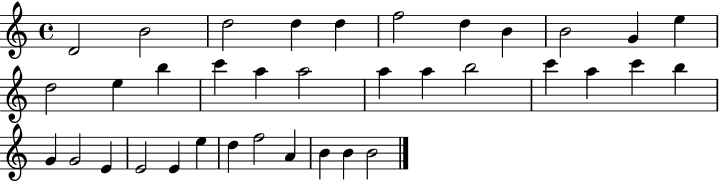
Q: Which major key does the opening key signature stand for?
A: C major